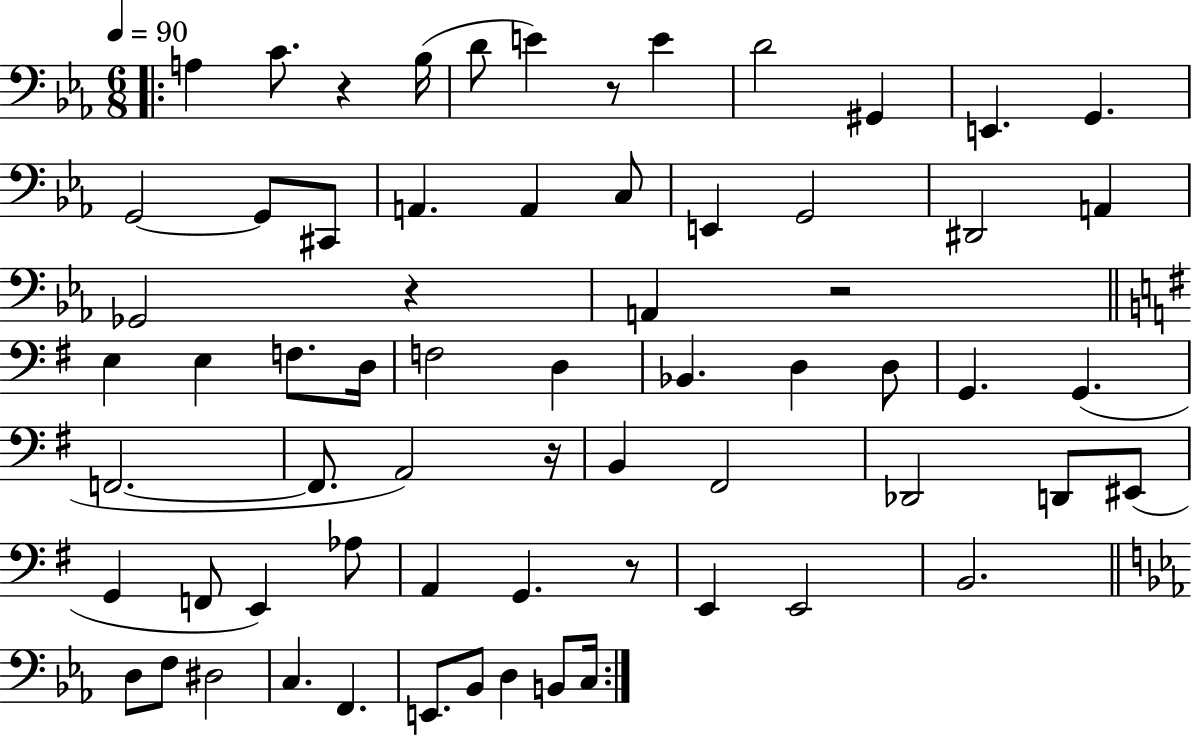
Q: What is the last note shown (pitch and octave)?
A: C3